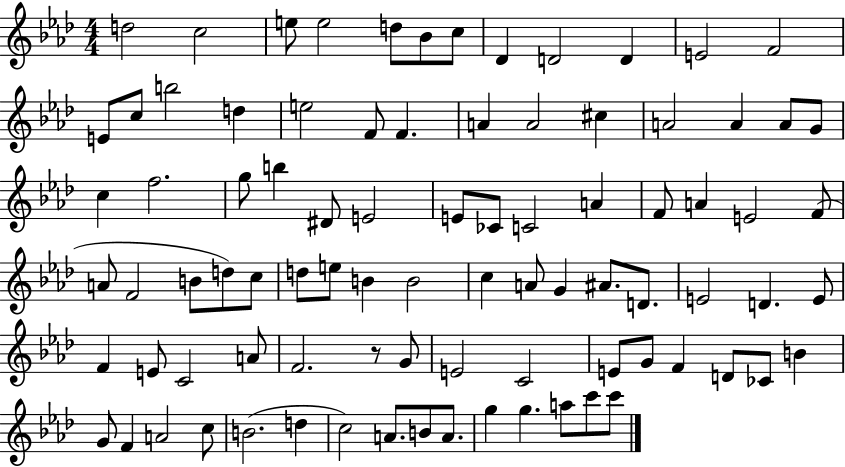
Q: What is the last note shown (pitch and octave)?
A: C6